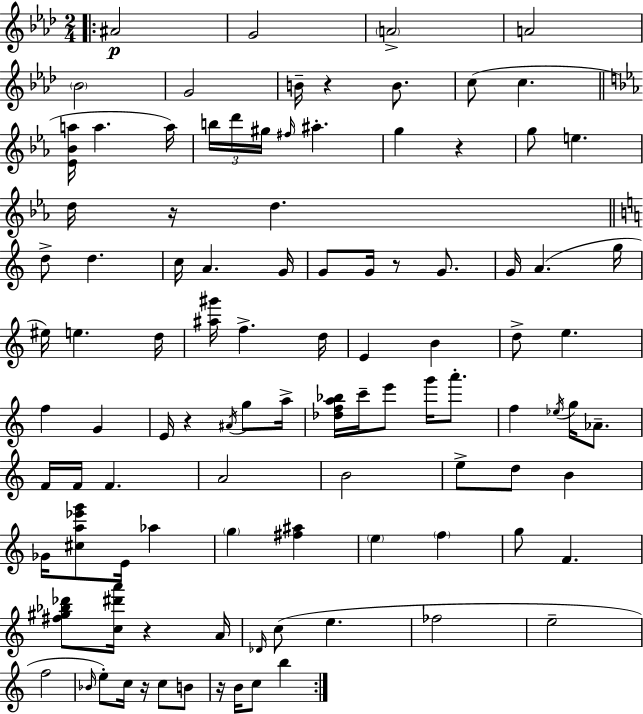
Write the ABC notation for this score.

X:1
T:
M:2/4
L:1/8
K:Fm
|: !p!^A4 | G4 | !accent!=A4 | =A4 |
B4 | G4 | !tenuto!=B/2 z2 =B3/2 | (c c3 ||
K:Cm
[EB=a]/2 =a3 =a/2) | (3=b/2 d'/2 ^g/2 {^f/2} .^a3 | g2 z2 | g =e3 |
d/2 z/2 d3 ||
K:Am
!accent!d d3 | c/2 A3 G/2 | G G/2 z G3/2 | G/2 (A3 g/2 |
^e/2) =e3 d/2 | [^a^g']/2 !accent!f3 d/2 | E2 B2 | !accent!d e3 |
f2 G2 | E/2 z2 {/^A/2} g !accent!=a/2 | [_dfa_b]/2 !tenuto!c'/2 e' g'/2 .a'3/2 | f2 {/_e/2} g/2 !tenuto!_A3/2 |
F/2 F/2 F3 | A4 | B4 | !accent!e d B2 |
_G/2 [^ca_e'=g'] =E/2 _a2 | g2 [^f^a]2 | e2 f2 | g F3 |
[^f^g_b_d'] [c^d'a']/2 z2 A/2 | {_D/2} (c e3 | _f4 | !tenuto!e4 |
f4 | {_B/2} .e) c/2 z/2 c =B | z/2 B/2 c b2 :|